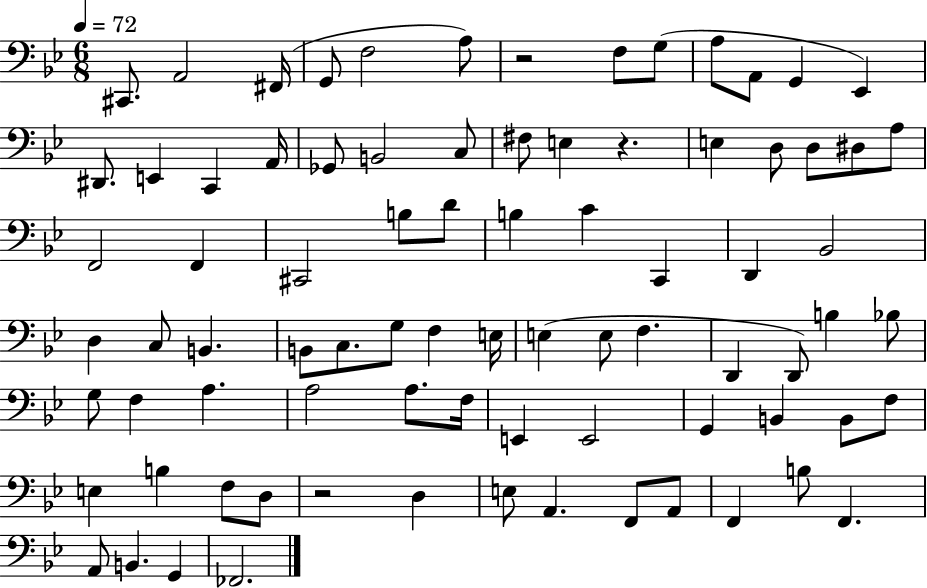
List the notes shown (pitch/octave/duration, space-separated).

C#2/e. A2/h F#2/s G2/e F3/h A3/e R/h F3/e G3/e A3/e A2/e G2/q Eb2/q D#2/e. E2/q C2/q A2/s Gb2/e B2/h C3/e F#3/e E3/q R/q. E3/q D3/e D3/e D#3/e A3/e F2/h F2/q C#2/h B3/e D4/e B3/q C4/q C2/q D2/q Bb2/h D3/q C3/e B2/q. B2/e C3/e. G3/e F3/q E3/s E3/q E3/e F3/q. D2/q D2/e B3/q Bb3/e G3/e F3/q A3/q. A3/h A3/e. F3/s E2/q E2/h G2/q B2/q B2/e F3/e E3/q B3/q F3/e D3/e R/h D3/q E3/e A2/q. F2/e A2/e F2/q B3/e F2/q. A2/e B2/q. G2/q Fb2/h.